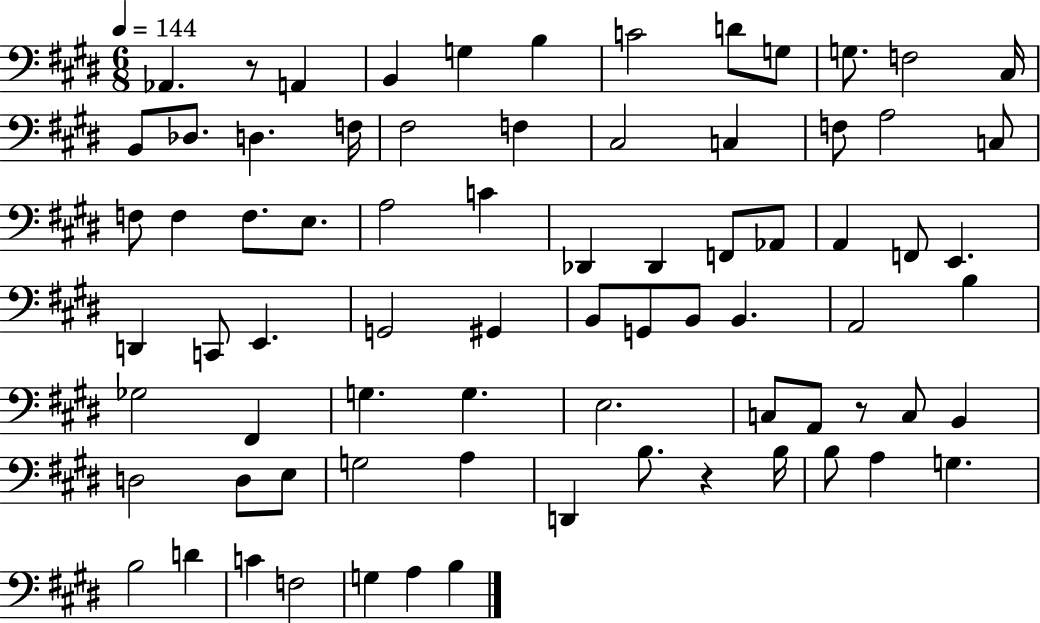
Ab2/q. R/e A2/q B2/q G3/q B3/q C4/h D4/e G3/e G3/e. F3/h C#3/s B2/e Db3/e. D3/q. F3/s F#3/h F3/q C#3/h C3/q F3/e A3/h C3/e F3/e F3/q F3/e. E3/e. A3/h C4/q Db2/q Db2/q F2/e Ab2/e A2/q F2/e E2/q. D2/q C2/e E2/q. G2/h G#2/q B2/e G2/e B2/e B2/q. A2/h B3/q Gb3/h F#2/q G3/q. G3/q. E3/h. C3/e A2/e R/e C3/e B2/q D3/h D3/e E3/e G3/h A3/q D2/q B3/e. R/q B3/s B3/e A3/q G3/q. B3/h D4/q C4/q F3/h G3/q A3/q B3/q